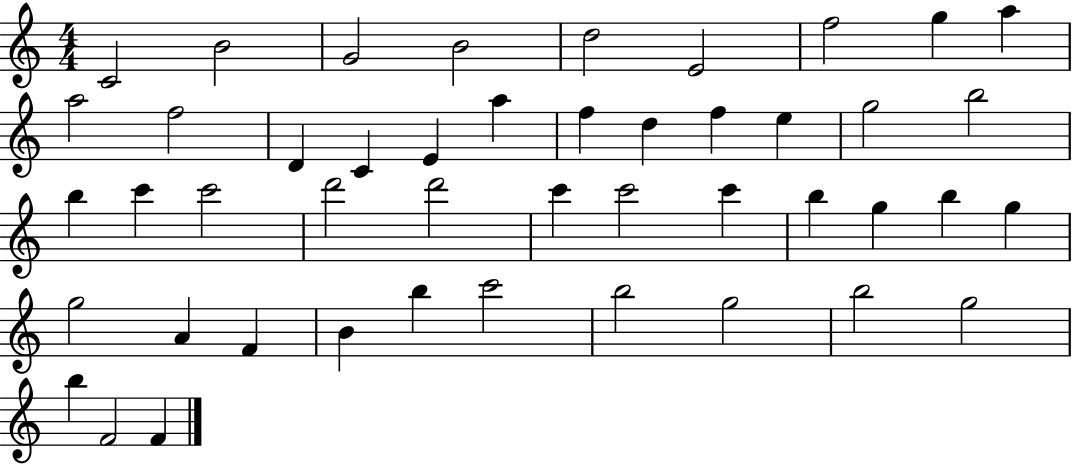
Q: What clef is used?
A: treble